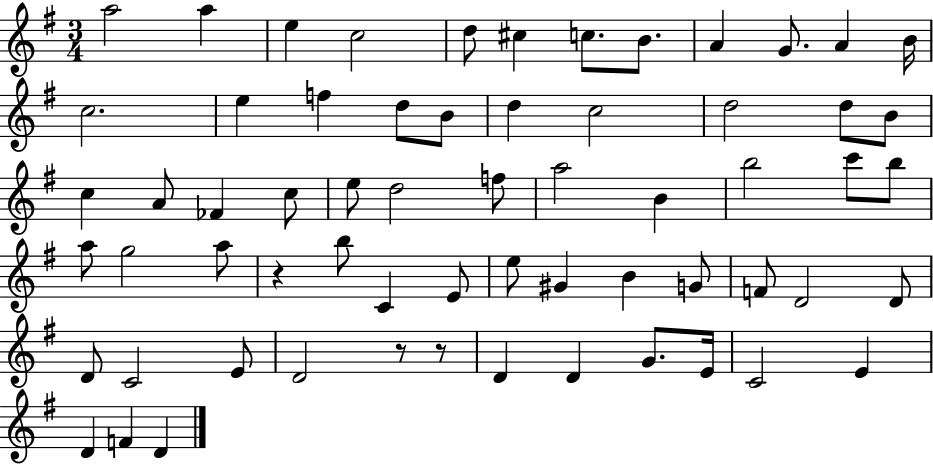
X:1
T:
M:3/4
L:1/8
K:G
a4 a2 | e2 c4 | d ^c2 =c3/2 B3/2 | A2 G3/2 A2 B/2 |
c6 | e2 =f2 d B | d2 c4 | d4 d B |
c2 A _F2 c | e d4 =f | a4 B2 | b4 c' b |
a g4 a | z2 b C2 E | e ^G2 B2 =G | =F D4 D |
D C4 E | D4 z z | D2 D2 G3/2 E/2 | C4 E2 |
D2 =F2 D2 |]